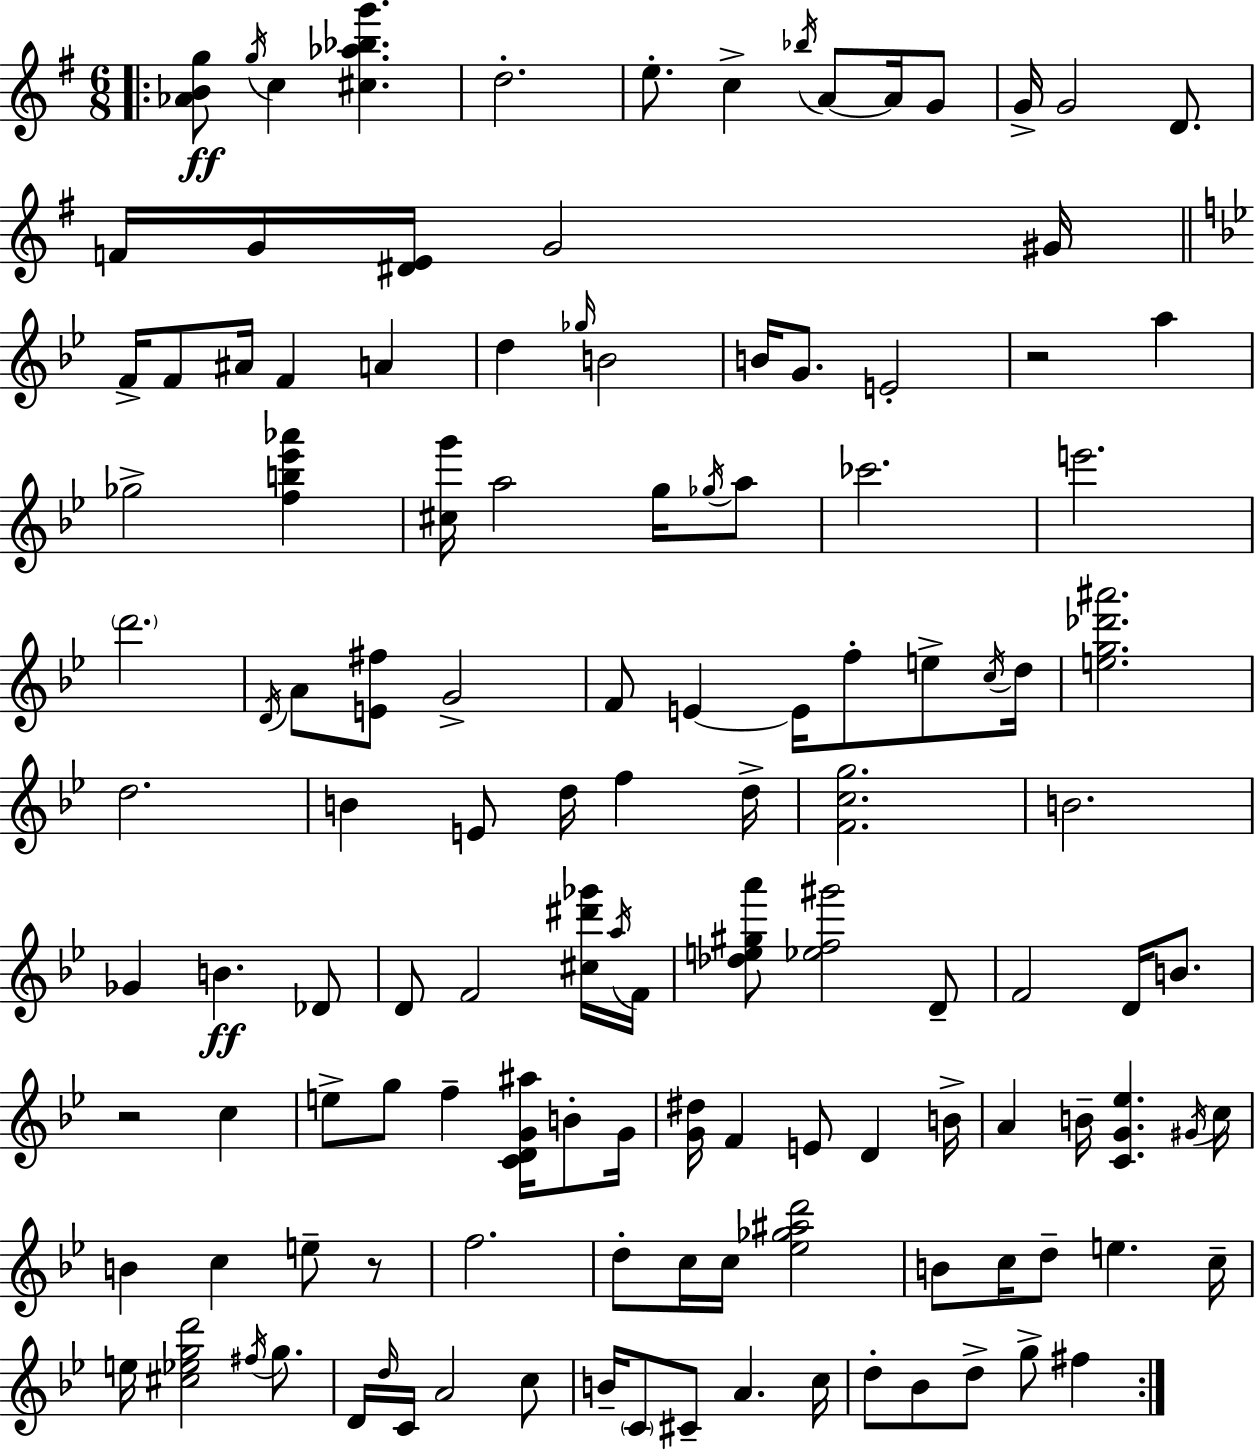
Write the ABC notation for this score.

X:1
T:
M:6/8
L:1/8
K:G
|: !ff![_ABg] {/g/2} c2 [^c_a_bg']3 | .d6 | .e3/2 !accent!c2 {/_b/2} A- A/2 G | !accent!G/2 G4 D3/2 |
=F/2 G/2 [^DE]/2 G4 ^G/2 ||
K:Bb
!accent!F/2 F ^A/2 F2 =A2 | d2 {_g/2} =B4 | =B/2 G3/2 .=E4 | z4 a2 |
!accent!_g4 [f=be'_a']2 | [^cg']/2 a4 g/2 {/_g/2} a | _c'6 | =e'6 |
d'6 | {/D/2} A [=E^f] !accent!G4 | F =E2- =E/2 .f !accent!=e {/c/2} d/2 | [=eg_d'^a']6 |
d6 | =B2 =E d/2 f2 !accent!d/2 | [Fcg]6 | =B6 |
_G2 !ff!=B3 _D | D F4 [^c^d'_g']/2 {/a/2} F/2 | [_d=e^ga'] [_ef^g']4 !tenuto!=D | F4 D/2 =B3/2 |
z4 c2 | !accent!=e g !tenuto!f2 [CDG^a]/2 .=B G/2 | [G^d]/2 F2 =E =D2 !accent!=B/2 | A2 !tenuto!=B/2 [CGe]3 {/^G/2} c/2 |
=B2 c2 !tenuto!=e z | f6 | .d c/2 c/2 [e_g^ad']4 | =B c/2 !tenuto!d =e3 !tenuto!c/2 |
=e/2 [^c_egd']4 {/^f/2} g3/2 | D/2 {d/2} C/2 A4 c | !tenuto!=B/2 C !tenuto!^C A3 =c/2 | .d B !accent!d !accent!g ^f2 :|